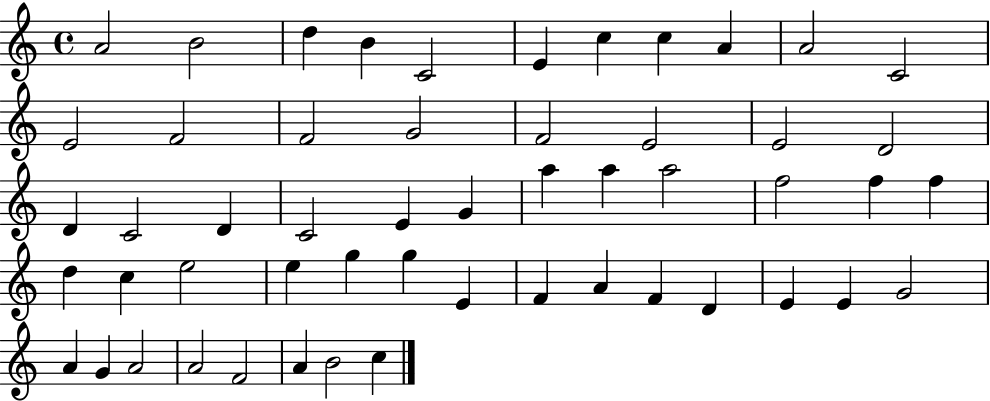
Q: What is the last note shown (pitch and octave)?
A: C5